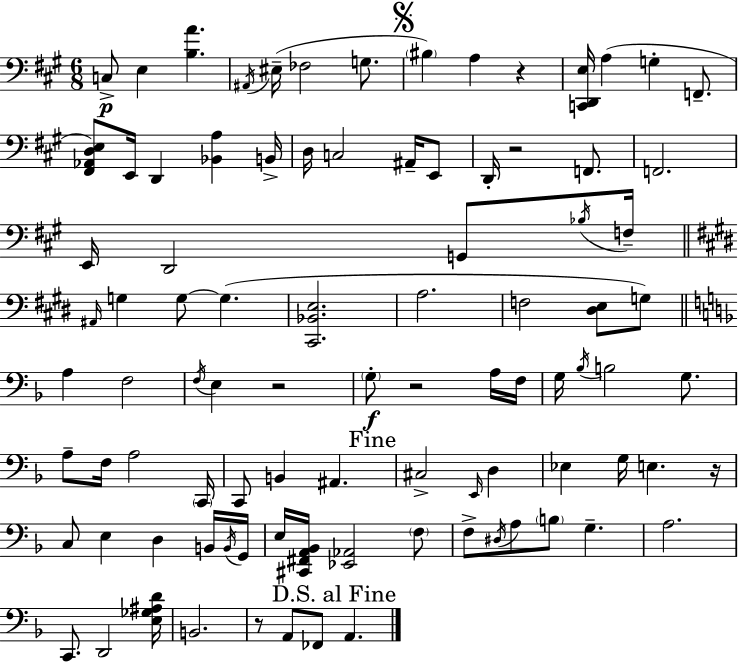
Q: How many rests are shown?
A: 6